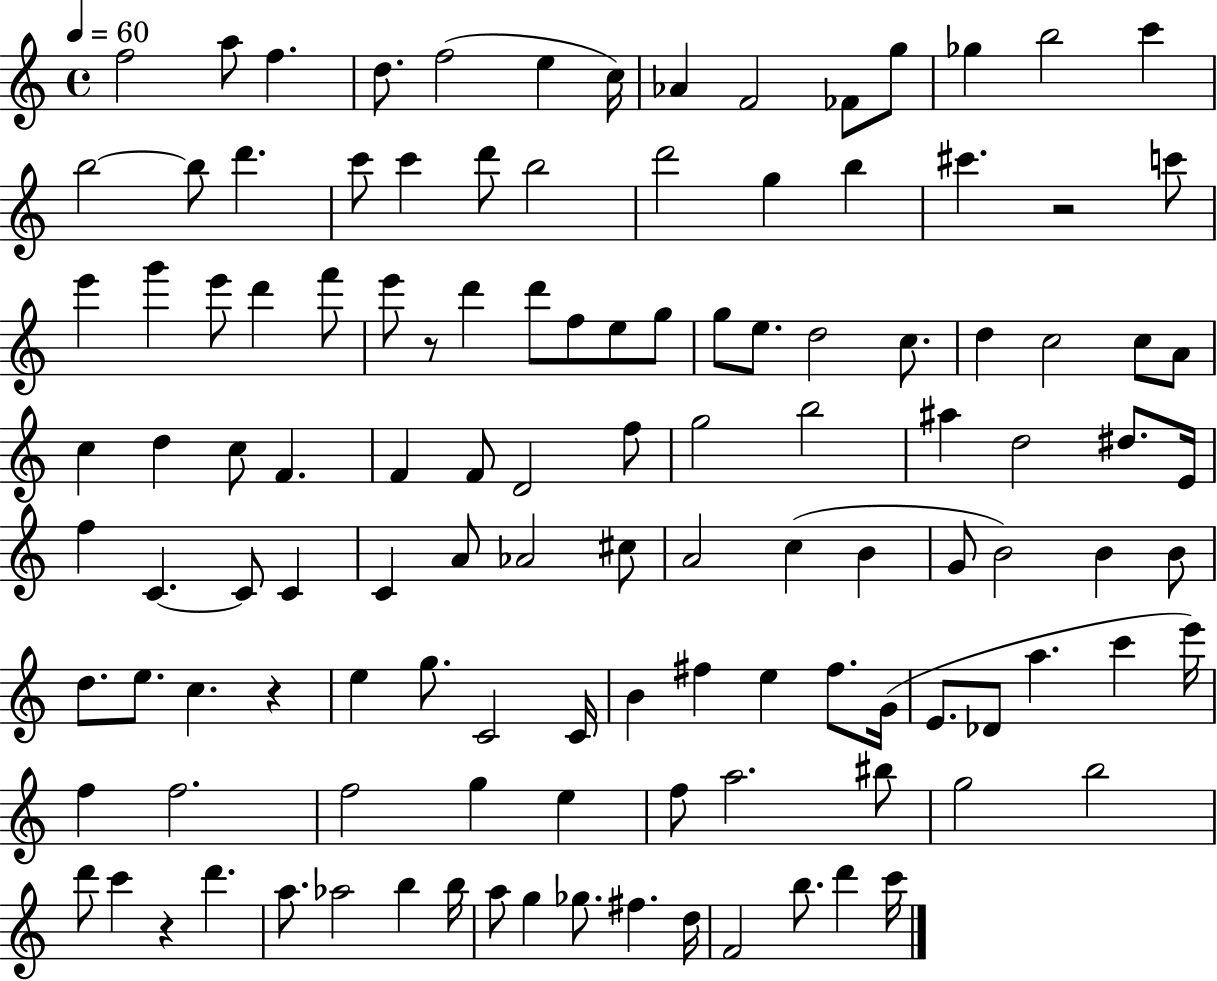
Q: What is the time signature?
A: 4/4